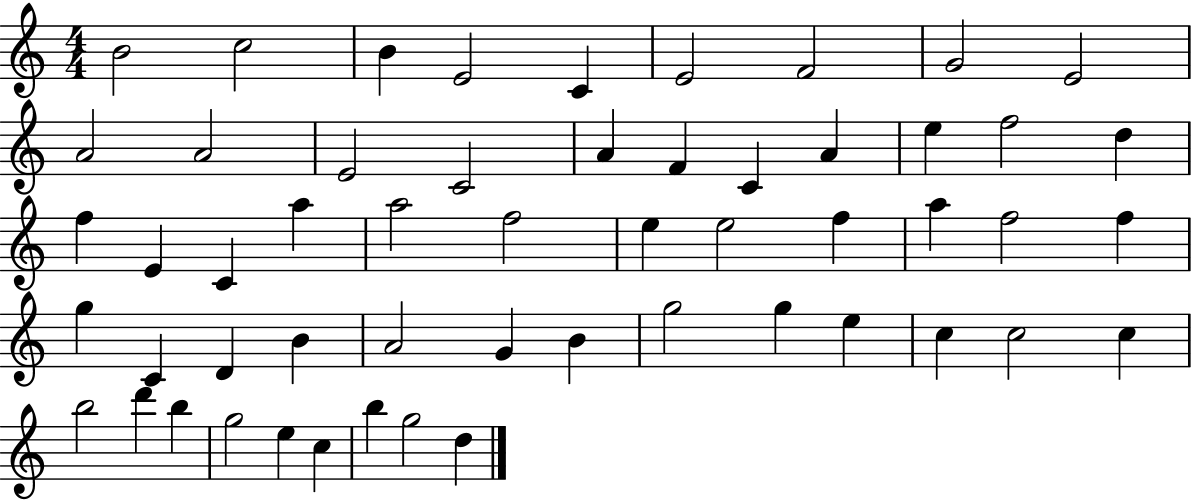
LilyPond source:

{
  \clef treble
  \numericTimeSignature
  \time 4/4
  \key c \major
  b'2 c''2 | b'4 e'2 c'4 | e'2 f'2 | g'2 e'2 | \break a'2 a'2 | e'2 c'2 | a'4 f'4 c'4 a'4 | e''4 f''2 d''4 | \break f''4 e'4 c'4 a''4 | a''2 f''2 | e''4 e''2 f''4 | a''4 f''2 f''4 | \break g''4 c'4 d'4 b'4 | a'2 g'4 b'4 | g''2 g''4 e''4 | c''4 c''2 c''4 | \break b''2 d'''4 b''4 | g''2 e''4 c''4 | b''4 g''2 d''4 | \bar "|."
}